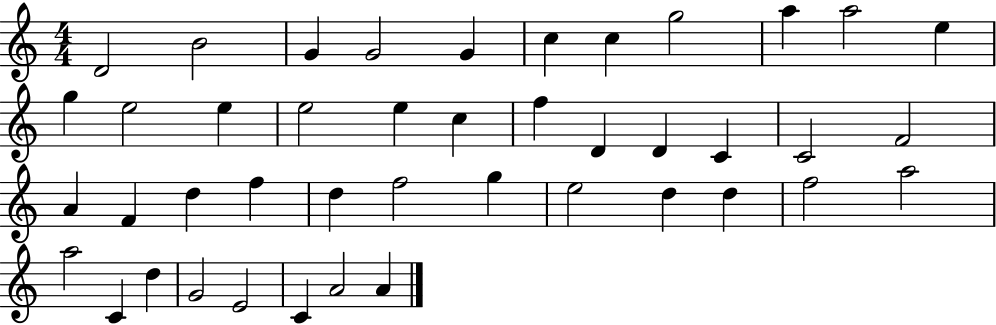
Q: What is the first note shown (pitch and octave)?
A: D4